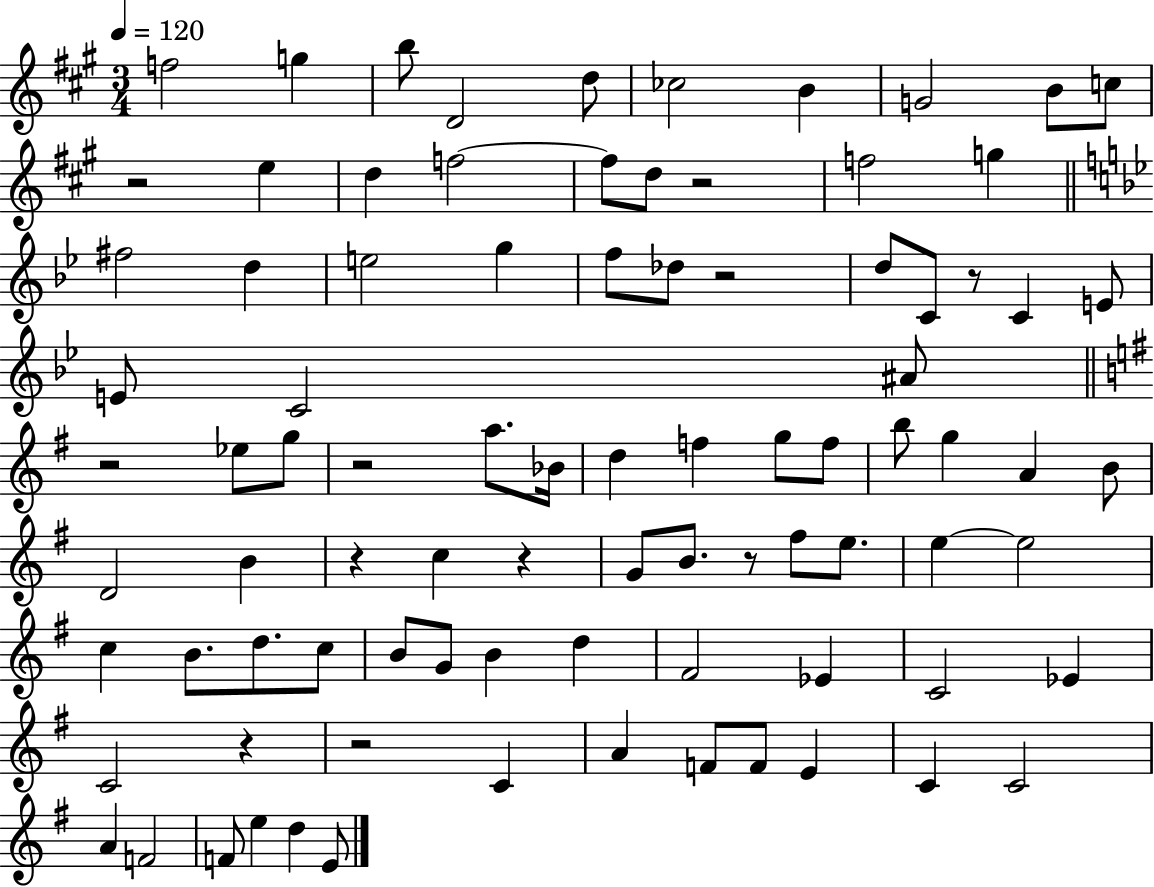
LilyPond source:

{
  \clef treble
  \numericTimeSignature
  \time 3/4
  \key a \major
  \tempo 4 = 120
  f''2 g''4 | b''8 d'2 d''8 | ces''2 b'4 | g'2 b'8 c''8 | \break r2 e''4 | d''4 f''2~ | f''8 d''8 r2 | f''2 g''4 | \break \bar "||" \break \key bes \major fis''2 d''4 | e''2 g''4 | f''8 des''8 r2 | d''8 c'8 r8 c'4 e'8 | \break e'8 c'2 ais'8 | \bar "||" \break \key e \minor r2 ees''8 g''8 | r2 a''8. bes'16 | d''4 f''4 g''8 f''8 | b''8 g''4 a'4 b'8 | \break d'2 b'4 | r4 c''4 r4 | g'8 b'8. r8 fis''8 e''8. | e''4~ e''2 | \break c''4 b'8. d''8. c''8 | b'8 g'8 b'4 d''4 | fis'2 ees'4 | c'2 ees'4 | \break c'2 r4 | r2 c'4 | a'4 f'8 f'8 e'4 | c'4 c'2 | \break a'4 f'2 | f'8 e''4 d''4 e'8 | \bar "|."
}